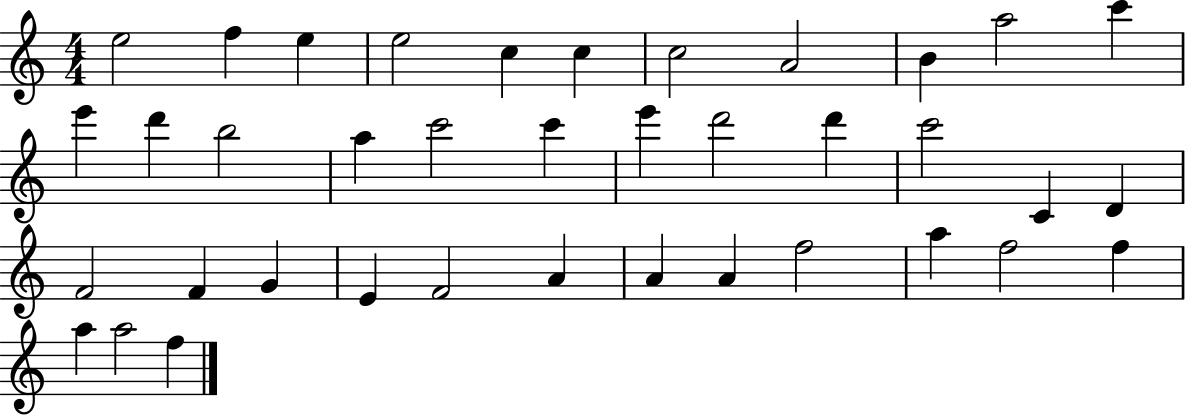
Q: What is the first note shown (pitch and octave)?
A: E5